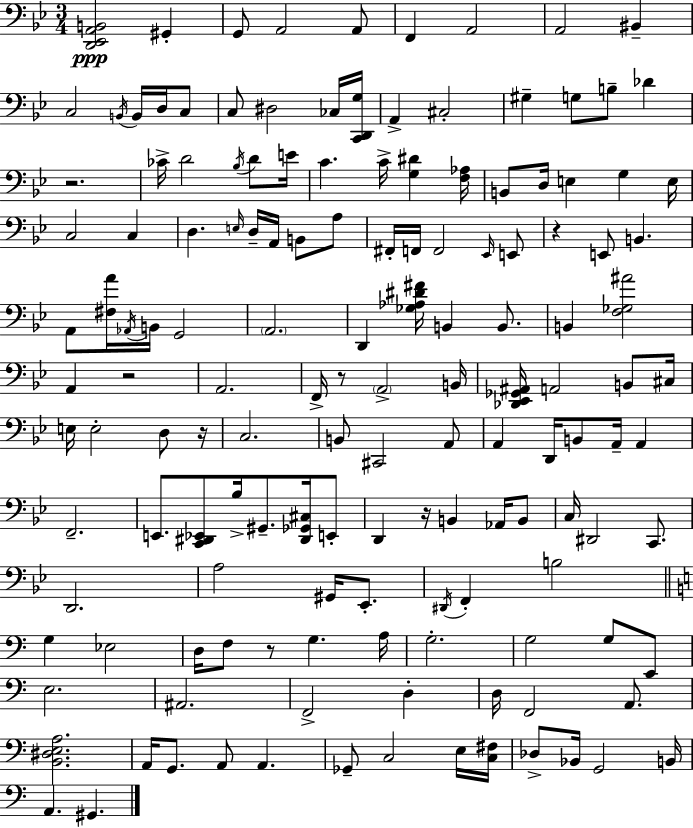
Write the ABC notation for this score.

X:1
T:
M:3/4
L:1/8
K:Gm clef=bass
!ppp![D,,E,,A,,=B,,]4 .^G,,2 | G,, A,,4 A,, | F,,2 A,,4 | A,,4 !tenuto!^B,,2 |
C,4 {/=B,,/2} =B,,/2 D,/2 C, | C, ^D,4 _C,/2 [=C,,=D,,G,]/2 | !accent!A,,2 .^C,4 | !tenuto!^G,2 =G, !tenuto!=B, _D2 |
z6 | !accent!_C/2 D4 {/B,/2} D =E/2 | C3 !accent!C/2 [G,^D]2 [F,_A,]/2 | =B,, D,/2 =E,2 G,2 =E,/2 |
C,4 C,2 | D,3 {=E,/2} !tenuto!D,/2 A,,/2 =B,, A, | .^F,,/2 =F,,/2 =F,,4 {E,,/2} =E,, | z2 =E,, =B,,3 |
A,, [^F,A]/2 {/_A,,/2} =B,,/2 G,,4 | A,,6 | D,,2 [_G,_A,^D^F]/2 =B,,2 =B,,3/2 | =B,,2 [F,_G,^A]4 |
A,,2 z4 | A,,6 | !accent!F,,/2 z !accent!A,,4 =B,,/2 | [_D,,E,,_G,,^A,,]/2 =A,,4 =B,, ^C,/2 |
=E,/2 .=E,4 D, z/2 | C,6 | =B,, ^C,,4 A,, | A,,2 D,,/2 =B,, !tenuto!A,,/2 A,,2 |
!tenuto!F,,6 | =E,,3/2 [C,,^D,,_E,,] !accent!B,/2 !tenuto!^G,,3/2 [^D,,_G,,^C,]/2 .=E,, | D,,2 z/2 =B,,2 _A,,/2 =B,, | C,/2 ^D,,4 C,,3/2 |
D,,6 | A,4 ^G,,/2 .E,,3/2 | {/^D,,/2} .F,,2 =B,4 ||
K:Am clef=bass
G,2 _E,4 | D,/2 F, z G,3 A,/2 | .G,6 | G,4 G, E,, |
E,6 | ^A,,6 | !accent!F,,4 .D,2 | D,/2 F,,4 A,,3/2 |
[B,,^D,E,A,]6 | A,,/2 G,,3/2 A,, A,,3 | !tenuto!_G,, C,4 E,/2 [C,^F,]/2 | !accent!_D, _B,,/2 G,,4 =B,,/2 |
A,,3 ^G,,3 |]